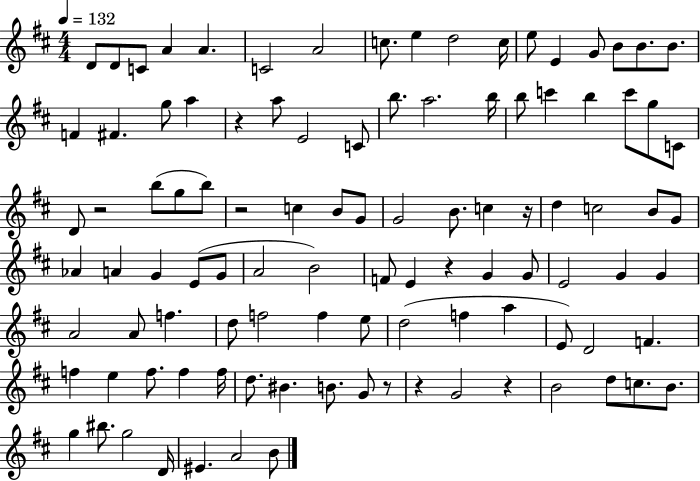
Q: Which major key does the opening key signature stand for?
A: D major